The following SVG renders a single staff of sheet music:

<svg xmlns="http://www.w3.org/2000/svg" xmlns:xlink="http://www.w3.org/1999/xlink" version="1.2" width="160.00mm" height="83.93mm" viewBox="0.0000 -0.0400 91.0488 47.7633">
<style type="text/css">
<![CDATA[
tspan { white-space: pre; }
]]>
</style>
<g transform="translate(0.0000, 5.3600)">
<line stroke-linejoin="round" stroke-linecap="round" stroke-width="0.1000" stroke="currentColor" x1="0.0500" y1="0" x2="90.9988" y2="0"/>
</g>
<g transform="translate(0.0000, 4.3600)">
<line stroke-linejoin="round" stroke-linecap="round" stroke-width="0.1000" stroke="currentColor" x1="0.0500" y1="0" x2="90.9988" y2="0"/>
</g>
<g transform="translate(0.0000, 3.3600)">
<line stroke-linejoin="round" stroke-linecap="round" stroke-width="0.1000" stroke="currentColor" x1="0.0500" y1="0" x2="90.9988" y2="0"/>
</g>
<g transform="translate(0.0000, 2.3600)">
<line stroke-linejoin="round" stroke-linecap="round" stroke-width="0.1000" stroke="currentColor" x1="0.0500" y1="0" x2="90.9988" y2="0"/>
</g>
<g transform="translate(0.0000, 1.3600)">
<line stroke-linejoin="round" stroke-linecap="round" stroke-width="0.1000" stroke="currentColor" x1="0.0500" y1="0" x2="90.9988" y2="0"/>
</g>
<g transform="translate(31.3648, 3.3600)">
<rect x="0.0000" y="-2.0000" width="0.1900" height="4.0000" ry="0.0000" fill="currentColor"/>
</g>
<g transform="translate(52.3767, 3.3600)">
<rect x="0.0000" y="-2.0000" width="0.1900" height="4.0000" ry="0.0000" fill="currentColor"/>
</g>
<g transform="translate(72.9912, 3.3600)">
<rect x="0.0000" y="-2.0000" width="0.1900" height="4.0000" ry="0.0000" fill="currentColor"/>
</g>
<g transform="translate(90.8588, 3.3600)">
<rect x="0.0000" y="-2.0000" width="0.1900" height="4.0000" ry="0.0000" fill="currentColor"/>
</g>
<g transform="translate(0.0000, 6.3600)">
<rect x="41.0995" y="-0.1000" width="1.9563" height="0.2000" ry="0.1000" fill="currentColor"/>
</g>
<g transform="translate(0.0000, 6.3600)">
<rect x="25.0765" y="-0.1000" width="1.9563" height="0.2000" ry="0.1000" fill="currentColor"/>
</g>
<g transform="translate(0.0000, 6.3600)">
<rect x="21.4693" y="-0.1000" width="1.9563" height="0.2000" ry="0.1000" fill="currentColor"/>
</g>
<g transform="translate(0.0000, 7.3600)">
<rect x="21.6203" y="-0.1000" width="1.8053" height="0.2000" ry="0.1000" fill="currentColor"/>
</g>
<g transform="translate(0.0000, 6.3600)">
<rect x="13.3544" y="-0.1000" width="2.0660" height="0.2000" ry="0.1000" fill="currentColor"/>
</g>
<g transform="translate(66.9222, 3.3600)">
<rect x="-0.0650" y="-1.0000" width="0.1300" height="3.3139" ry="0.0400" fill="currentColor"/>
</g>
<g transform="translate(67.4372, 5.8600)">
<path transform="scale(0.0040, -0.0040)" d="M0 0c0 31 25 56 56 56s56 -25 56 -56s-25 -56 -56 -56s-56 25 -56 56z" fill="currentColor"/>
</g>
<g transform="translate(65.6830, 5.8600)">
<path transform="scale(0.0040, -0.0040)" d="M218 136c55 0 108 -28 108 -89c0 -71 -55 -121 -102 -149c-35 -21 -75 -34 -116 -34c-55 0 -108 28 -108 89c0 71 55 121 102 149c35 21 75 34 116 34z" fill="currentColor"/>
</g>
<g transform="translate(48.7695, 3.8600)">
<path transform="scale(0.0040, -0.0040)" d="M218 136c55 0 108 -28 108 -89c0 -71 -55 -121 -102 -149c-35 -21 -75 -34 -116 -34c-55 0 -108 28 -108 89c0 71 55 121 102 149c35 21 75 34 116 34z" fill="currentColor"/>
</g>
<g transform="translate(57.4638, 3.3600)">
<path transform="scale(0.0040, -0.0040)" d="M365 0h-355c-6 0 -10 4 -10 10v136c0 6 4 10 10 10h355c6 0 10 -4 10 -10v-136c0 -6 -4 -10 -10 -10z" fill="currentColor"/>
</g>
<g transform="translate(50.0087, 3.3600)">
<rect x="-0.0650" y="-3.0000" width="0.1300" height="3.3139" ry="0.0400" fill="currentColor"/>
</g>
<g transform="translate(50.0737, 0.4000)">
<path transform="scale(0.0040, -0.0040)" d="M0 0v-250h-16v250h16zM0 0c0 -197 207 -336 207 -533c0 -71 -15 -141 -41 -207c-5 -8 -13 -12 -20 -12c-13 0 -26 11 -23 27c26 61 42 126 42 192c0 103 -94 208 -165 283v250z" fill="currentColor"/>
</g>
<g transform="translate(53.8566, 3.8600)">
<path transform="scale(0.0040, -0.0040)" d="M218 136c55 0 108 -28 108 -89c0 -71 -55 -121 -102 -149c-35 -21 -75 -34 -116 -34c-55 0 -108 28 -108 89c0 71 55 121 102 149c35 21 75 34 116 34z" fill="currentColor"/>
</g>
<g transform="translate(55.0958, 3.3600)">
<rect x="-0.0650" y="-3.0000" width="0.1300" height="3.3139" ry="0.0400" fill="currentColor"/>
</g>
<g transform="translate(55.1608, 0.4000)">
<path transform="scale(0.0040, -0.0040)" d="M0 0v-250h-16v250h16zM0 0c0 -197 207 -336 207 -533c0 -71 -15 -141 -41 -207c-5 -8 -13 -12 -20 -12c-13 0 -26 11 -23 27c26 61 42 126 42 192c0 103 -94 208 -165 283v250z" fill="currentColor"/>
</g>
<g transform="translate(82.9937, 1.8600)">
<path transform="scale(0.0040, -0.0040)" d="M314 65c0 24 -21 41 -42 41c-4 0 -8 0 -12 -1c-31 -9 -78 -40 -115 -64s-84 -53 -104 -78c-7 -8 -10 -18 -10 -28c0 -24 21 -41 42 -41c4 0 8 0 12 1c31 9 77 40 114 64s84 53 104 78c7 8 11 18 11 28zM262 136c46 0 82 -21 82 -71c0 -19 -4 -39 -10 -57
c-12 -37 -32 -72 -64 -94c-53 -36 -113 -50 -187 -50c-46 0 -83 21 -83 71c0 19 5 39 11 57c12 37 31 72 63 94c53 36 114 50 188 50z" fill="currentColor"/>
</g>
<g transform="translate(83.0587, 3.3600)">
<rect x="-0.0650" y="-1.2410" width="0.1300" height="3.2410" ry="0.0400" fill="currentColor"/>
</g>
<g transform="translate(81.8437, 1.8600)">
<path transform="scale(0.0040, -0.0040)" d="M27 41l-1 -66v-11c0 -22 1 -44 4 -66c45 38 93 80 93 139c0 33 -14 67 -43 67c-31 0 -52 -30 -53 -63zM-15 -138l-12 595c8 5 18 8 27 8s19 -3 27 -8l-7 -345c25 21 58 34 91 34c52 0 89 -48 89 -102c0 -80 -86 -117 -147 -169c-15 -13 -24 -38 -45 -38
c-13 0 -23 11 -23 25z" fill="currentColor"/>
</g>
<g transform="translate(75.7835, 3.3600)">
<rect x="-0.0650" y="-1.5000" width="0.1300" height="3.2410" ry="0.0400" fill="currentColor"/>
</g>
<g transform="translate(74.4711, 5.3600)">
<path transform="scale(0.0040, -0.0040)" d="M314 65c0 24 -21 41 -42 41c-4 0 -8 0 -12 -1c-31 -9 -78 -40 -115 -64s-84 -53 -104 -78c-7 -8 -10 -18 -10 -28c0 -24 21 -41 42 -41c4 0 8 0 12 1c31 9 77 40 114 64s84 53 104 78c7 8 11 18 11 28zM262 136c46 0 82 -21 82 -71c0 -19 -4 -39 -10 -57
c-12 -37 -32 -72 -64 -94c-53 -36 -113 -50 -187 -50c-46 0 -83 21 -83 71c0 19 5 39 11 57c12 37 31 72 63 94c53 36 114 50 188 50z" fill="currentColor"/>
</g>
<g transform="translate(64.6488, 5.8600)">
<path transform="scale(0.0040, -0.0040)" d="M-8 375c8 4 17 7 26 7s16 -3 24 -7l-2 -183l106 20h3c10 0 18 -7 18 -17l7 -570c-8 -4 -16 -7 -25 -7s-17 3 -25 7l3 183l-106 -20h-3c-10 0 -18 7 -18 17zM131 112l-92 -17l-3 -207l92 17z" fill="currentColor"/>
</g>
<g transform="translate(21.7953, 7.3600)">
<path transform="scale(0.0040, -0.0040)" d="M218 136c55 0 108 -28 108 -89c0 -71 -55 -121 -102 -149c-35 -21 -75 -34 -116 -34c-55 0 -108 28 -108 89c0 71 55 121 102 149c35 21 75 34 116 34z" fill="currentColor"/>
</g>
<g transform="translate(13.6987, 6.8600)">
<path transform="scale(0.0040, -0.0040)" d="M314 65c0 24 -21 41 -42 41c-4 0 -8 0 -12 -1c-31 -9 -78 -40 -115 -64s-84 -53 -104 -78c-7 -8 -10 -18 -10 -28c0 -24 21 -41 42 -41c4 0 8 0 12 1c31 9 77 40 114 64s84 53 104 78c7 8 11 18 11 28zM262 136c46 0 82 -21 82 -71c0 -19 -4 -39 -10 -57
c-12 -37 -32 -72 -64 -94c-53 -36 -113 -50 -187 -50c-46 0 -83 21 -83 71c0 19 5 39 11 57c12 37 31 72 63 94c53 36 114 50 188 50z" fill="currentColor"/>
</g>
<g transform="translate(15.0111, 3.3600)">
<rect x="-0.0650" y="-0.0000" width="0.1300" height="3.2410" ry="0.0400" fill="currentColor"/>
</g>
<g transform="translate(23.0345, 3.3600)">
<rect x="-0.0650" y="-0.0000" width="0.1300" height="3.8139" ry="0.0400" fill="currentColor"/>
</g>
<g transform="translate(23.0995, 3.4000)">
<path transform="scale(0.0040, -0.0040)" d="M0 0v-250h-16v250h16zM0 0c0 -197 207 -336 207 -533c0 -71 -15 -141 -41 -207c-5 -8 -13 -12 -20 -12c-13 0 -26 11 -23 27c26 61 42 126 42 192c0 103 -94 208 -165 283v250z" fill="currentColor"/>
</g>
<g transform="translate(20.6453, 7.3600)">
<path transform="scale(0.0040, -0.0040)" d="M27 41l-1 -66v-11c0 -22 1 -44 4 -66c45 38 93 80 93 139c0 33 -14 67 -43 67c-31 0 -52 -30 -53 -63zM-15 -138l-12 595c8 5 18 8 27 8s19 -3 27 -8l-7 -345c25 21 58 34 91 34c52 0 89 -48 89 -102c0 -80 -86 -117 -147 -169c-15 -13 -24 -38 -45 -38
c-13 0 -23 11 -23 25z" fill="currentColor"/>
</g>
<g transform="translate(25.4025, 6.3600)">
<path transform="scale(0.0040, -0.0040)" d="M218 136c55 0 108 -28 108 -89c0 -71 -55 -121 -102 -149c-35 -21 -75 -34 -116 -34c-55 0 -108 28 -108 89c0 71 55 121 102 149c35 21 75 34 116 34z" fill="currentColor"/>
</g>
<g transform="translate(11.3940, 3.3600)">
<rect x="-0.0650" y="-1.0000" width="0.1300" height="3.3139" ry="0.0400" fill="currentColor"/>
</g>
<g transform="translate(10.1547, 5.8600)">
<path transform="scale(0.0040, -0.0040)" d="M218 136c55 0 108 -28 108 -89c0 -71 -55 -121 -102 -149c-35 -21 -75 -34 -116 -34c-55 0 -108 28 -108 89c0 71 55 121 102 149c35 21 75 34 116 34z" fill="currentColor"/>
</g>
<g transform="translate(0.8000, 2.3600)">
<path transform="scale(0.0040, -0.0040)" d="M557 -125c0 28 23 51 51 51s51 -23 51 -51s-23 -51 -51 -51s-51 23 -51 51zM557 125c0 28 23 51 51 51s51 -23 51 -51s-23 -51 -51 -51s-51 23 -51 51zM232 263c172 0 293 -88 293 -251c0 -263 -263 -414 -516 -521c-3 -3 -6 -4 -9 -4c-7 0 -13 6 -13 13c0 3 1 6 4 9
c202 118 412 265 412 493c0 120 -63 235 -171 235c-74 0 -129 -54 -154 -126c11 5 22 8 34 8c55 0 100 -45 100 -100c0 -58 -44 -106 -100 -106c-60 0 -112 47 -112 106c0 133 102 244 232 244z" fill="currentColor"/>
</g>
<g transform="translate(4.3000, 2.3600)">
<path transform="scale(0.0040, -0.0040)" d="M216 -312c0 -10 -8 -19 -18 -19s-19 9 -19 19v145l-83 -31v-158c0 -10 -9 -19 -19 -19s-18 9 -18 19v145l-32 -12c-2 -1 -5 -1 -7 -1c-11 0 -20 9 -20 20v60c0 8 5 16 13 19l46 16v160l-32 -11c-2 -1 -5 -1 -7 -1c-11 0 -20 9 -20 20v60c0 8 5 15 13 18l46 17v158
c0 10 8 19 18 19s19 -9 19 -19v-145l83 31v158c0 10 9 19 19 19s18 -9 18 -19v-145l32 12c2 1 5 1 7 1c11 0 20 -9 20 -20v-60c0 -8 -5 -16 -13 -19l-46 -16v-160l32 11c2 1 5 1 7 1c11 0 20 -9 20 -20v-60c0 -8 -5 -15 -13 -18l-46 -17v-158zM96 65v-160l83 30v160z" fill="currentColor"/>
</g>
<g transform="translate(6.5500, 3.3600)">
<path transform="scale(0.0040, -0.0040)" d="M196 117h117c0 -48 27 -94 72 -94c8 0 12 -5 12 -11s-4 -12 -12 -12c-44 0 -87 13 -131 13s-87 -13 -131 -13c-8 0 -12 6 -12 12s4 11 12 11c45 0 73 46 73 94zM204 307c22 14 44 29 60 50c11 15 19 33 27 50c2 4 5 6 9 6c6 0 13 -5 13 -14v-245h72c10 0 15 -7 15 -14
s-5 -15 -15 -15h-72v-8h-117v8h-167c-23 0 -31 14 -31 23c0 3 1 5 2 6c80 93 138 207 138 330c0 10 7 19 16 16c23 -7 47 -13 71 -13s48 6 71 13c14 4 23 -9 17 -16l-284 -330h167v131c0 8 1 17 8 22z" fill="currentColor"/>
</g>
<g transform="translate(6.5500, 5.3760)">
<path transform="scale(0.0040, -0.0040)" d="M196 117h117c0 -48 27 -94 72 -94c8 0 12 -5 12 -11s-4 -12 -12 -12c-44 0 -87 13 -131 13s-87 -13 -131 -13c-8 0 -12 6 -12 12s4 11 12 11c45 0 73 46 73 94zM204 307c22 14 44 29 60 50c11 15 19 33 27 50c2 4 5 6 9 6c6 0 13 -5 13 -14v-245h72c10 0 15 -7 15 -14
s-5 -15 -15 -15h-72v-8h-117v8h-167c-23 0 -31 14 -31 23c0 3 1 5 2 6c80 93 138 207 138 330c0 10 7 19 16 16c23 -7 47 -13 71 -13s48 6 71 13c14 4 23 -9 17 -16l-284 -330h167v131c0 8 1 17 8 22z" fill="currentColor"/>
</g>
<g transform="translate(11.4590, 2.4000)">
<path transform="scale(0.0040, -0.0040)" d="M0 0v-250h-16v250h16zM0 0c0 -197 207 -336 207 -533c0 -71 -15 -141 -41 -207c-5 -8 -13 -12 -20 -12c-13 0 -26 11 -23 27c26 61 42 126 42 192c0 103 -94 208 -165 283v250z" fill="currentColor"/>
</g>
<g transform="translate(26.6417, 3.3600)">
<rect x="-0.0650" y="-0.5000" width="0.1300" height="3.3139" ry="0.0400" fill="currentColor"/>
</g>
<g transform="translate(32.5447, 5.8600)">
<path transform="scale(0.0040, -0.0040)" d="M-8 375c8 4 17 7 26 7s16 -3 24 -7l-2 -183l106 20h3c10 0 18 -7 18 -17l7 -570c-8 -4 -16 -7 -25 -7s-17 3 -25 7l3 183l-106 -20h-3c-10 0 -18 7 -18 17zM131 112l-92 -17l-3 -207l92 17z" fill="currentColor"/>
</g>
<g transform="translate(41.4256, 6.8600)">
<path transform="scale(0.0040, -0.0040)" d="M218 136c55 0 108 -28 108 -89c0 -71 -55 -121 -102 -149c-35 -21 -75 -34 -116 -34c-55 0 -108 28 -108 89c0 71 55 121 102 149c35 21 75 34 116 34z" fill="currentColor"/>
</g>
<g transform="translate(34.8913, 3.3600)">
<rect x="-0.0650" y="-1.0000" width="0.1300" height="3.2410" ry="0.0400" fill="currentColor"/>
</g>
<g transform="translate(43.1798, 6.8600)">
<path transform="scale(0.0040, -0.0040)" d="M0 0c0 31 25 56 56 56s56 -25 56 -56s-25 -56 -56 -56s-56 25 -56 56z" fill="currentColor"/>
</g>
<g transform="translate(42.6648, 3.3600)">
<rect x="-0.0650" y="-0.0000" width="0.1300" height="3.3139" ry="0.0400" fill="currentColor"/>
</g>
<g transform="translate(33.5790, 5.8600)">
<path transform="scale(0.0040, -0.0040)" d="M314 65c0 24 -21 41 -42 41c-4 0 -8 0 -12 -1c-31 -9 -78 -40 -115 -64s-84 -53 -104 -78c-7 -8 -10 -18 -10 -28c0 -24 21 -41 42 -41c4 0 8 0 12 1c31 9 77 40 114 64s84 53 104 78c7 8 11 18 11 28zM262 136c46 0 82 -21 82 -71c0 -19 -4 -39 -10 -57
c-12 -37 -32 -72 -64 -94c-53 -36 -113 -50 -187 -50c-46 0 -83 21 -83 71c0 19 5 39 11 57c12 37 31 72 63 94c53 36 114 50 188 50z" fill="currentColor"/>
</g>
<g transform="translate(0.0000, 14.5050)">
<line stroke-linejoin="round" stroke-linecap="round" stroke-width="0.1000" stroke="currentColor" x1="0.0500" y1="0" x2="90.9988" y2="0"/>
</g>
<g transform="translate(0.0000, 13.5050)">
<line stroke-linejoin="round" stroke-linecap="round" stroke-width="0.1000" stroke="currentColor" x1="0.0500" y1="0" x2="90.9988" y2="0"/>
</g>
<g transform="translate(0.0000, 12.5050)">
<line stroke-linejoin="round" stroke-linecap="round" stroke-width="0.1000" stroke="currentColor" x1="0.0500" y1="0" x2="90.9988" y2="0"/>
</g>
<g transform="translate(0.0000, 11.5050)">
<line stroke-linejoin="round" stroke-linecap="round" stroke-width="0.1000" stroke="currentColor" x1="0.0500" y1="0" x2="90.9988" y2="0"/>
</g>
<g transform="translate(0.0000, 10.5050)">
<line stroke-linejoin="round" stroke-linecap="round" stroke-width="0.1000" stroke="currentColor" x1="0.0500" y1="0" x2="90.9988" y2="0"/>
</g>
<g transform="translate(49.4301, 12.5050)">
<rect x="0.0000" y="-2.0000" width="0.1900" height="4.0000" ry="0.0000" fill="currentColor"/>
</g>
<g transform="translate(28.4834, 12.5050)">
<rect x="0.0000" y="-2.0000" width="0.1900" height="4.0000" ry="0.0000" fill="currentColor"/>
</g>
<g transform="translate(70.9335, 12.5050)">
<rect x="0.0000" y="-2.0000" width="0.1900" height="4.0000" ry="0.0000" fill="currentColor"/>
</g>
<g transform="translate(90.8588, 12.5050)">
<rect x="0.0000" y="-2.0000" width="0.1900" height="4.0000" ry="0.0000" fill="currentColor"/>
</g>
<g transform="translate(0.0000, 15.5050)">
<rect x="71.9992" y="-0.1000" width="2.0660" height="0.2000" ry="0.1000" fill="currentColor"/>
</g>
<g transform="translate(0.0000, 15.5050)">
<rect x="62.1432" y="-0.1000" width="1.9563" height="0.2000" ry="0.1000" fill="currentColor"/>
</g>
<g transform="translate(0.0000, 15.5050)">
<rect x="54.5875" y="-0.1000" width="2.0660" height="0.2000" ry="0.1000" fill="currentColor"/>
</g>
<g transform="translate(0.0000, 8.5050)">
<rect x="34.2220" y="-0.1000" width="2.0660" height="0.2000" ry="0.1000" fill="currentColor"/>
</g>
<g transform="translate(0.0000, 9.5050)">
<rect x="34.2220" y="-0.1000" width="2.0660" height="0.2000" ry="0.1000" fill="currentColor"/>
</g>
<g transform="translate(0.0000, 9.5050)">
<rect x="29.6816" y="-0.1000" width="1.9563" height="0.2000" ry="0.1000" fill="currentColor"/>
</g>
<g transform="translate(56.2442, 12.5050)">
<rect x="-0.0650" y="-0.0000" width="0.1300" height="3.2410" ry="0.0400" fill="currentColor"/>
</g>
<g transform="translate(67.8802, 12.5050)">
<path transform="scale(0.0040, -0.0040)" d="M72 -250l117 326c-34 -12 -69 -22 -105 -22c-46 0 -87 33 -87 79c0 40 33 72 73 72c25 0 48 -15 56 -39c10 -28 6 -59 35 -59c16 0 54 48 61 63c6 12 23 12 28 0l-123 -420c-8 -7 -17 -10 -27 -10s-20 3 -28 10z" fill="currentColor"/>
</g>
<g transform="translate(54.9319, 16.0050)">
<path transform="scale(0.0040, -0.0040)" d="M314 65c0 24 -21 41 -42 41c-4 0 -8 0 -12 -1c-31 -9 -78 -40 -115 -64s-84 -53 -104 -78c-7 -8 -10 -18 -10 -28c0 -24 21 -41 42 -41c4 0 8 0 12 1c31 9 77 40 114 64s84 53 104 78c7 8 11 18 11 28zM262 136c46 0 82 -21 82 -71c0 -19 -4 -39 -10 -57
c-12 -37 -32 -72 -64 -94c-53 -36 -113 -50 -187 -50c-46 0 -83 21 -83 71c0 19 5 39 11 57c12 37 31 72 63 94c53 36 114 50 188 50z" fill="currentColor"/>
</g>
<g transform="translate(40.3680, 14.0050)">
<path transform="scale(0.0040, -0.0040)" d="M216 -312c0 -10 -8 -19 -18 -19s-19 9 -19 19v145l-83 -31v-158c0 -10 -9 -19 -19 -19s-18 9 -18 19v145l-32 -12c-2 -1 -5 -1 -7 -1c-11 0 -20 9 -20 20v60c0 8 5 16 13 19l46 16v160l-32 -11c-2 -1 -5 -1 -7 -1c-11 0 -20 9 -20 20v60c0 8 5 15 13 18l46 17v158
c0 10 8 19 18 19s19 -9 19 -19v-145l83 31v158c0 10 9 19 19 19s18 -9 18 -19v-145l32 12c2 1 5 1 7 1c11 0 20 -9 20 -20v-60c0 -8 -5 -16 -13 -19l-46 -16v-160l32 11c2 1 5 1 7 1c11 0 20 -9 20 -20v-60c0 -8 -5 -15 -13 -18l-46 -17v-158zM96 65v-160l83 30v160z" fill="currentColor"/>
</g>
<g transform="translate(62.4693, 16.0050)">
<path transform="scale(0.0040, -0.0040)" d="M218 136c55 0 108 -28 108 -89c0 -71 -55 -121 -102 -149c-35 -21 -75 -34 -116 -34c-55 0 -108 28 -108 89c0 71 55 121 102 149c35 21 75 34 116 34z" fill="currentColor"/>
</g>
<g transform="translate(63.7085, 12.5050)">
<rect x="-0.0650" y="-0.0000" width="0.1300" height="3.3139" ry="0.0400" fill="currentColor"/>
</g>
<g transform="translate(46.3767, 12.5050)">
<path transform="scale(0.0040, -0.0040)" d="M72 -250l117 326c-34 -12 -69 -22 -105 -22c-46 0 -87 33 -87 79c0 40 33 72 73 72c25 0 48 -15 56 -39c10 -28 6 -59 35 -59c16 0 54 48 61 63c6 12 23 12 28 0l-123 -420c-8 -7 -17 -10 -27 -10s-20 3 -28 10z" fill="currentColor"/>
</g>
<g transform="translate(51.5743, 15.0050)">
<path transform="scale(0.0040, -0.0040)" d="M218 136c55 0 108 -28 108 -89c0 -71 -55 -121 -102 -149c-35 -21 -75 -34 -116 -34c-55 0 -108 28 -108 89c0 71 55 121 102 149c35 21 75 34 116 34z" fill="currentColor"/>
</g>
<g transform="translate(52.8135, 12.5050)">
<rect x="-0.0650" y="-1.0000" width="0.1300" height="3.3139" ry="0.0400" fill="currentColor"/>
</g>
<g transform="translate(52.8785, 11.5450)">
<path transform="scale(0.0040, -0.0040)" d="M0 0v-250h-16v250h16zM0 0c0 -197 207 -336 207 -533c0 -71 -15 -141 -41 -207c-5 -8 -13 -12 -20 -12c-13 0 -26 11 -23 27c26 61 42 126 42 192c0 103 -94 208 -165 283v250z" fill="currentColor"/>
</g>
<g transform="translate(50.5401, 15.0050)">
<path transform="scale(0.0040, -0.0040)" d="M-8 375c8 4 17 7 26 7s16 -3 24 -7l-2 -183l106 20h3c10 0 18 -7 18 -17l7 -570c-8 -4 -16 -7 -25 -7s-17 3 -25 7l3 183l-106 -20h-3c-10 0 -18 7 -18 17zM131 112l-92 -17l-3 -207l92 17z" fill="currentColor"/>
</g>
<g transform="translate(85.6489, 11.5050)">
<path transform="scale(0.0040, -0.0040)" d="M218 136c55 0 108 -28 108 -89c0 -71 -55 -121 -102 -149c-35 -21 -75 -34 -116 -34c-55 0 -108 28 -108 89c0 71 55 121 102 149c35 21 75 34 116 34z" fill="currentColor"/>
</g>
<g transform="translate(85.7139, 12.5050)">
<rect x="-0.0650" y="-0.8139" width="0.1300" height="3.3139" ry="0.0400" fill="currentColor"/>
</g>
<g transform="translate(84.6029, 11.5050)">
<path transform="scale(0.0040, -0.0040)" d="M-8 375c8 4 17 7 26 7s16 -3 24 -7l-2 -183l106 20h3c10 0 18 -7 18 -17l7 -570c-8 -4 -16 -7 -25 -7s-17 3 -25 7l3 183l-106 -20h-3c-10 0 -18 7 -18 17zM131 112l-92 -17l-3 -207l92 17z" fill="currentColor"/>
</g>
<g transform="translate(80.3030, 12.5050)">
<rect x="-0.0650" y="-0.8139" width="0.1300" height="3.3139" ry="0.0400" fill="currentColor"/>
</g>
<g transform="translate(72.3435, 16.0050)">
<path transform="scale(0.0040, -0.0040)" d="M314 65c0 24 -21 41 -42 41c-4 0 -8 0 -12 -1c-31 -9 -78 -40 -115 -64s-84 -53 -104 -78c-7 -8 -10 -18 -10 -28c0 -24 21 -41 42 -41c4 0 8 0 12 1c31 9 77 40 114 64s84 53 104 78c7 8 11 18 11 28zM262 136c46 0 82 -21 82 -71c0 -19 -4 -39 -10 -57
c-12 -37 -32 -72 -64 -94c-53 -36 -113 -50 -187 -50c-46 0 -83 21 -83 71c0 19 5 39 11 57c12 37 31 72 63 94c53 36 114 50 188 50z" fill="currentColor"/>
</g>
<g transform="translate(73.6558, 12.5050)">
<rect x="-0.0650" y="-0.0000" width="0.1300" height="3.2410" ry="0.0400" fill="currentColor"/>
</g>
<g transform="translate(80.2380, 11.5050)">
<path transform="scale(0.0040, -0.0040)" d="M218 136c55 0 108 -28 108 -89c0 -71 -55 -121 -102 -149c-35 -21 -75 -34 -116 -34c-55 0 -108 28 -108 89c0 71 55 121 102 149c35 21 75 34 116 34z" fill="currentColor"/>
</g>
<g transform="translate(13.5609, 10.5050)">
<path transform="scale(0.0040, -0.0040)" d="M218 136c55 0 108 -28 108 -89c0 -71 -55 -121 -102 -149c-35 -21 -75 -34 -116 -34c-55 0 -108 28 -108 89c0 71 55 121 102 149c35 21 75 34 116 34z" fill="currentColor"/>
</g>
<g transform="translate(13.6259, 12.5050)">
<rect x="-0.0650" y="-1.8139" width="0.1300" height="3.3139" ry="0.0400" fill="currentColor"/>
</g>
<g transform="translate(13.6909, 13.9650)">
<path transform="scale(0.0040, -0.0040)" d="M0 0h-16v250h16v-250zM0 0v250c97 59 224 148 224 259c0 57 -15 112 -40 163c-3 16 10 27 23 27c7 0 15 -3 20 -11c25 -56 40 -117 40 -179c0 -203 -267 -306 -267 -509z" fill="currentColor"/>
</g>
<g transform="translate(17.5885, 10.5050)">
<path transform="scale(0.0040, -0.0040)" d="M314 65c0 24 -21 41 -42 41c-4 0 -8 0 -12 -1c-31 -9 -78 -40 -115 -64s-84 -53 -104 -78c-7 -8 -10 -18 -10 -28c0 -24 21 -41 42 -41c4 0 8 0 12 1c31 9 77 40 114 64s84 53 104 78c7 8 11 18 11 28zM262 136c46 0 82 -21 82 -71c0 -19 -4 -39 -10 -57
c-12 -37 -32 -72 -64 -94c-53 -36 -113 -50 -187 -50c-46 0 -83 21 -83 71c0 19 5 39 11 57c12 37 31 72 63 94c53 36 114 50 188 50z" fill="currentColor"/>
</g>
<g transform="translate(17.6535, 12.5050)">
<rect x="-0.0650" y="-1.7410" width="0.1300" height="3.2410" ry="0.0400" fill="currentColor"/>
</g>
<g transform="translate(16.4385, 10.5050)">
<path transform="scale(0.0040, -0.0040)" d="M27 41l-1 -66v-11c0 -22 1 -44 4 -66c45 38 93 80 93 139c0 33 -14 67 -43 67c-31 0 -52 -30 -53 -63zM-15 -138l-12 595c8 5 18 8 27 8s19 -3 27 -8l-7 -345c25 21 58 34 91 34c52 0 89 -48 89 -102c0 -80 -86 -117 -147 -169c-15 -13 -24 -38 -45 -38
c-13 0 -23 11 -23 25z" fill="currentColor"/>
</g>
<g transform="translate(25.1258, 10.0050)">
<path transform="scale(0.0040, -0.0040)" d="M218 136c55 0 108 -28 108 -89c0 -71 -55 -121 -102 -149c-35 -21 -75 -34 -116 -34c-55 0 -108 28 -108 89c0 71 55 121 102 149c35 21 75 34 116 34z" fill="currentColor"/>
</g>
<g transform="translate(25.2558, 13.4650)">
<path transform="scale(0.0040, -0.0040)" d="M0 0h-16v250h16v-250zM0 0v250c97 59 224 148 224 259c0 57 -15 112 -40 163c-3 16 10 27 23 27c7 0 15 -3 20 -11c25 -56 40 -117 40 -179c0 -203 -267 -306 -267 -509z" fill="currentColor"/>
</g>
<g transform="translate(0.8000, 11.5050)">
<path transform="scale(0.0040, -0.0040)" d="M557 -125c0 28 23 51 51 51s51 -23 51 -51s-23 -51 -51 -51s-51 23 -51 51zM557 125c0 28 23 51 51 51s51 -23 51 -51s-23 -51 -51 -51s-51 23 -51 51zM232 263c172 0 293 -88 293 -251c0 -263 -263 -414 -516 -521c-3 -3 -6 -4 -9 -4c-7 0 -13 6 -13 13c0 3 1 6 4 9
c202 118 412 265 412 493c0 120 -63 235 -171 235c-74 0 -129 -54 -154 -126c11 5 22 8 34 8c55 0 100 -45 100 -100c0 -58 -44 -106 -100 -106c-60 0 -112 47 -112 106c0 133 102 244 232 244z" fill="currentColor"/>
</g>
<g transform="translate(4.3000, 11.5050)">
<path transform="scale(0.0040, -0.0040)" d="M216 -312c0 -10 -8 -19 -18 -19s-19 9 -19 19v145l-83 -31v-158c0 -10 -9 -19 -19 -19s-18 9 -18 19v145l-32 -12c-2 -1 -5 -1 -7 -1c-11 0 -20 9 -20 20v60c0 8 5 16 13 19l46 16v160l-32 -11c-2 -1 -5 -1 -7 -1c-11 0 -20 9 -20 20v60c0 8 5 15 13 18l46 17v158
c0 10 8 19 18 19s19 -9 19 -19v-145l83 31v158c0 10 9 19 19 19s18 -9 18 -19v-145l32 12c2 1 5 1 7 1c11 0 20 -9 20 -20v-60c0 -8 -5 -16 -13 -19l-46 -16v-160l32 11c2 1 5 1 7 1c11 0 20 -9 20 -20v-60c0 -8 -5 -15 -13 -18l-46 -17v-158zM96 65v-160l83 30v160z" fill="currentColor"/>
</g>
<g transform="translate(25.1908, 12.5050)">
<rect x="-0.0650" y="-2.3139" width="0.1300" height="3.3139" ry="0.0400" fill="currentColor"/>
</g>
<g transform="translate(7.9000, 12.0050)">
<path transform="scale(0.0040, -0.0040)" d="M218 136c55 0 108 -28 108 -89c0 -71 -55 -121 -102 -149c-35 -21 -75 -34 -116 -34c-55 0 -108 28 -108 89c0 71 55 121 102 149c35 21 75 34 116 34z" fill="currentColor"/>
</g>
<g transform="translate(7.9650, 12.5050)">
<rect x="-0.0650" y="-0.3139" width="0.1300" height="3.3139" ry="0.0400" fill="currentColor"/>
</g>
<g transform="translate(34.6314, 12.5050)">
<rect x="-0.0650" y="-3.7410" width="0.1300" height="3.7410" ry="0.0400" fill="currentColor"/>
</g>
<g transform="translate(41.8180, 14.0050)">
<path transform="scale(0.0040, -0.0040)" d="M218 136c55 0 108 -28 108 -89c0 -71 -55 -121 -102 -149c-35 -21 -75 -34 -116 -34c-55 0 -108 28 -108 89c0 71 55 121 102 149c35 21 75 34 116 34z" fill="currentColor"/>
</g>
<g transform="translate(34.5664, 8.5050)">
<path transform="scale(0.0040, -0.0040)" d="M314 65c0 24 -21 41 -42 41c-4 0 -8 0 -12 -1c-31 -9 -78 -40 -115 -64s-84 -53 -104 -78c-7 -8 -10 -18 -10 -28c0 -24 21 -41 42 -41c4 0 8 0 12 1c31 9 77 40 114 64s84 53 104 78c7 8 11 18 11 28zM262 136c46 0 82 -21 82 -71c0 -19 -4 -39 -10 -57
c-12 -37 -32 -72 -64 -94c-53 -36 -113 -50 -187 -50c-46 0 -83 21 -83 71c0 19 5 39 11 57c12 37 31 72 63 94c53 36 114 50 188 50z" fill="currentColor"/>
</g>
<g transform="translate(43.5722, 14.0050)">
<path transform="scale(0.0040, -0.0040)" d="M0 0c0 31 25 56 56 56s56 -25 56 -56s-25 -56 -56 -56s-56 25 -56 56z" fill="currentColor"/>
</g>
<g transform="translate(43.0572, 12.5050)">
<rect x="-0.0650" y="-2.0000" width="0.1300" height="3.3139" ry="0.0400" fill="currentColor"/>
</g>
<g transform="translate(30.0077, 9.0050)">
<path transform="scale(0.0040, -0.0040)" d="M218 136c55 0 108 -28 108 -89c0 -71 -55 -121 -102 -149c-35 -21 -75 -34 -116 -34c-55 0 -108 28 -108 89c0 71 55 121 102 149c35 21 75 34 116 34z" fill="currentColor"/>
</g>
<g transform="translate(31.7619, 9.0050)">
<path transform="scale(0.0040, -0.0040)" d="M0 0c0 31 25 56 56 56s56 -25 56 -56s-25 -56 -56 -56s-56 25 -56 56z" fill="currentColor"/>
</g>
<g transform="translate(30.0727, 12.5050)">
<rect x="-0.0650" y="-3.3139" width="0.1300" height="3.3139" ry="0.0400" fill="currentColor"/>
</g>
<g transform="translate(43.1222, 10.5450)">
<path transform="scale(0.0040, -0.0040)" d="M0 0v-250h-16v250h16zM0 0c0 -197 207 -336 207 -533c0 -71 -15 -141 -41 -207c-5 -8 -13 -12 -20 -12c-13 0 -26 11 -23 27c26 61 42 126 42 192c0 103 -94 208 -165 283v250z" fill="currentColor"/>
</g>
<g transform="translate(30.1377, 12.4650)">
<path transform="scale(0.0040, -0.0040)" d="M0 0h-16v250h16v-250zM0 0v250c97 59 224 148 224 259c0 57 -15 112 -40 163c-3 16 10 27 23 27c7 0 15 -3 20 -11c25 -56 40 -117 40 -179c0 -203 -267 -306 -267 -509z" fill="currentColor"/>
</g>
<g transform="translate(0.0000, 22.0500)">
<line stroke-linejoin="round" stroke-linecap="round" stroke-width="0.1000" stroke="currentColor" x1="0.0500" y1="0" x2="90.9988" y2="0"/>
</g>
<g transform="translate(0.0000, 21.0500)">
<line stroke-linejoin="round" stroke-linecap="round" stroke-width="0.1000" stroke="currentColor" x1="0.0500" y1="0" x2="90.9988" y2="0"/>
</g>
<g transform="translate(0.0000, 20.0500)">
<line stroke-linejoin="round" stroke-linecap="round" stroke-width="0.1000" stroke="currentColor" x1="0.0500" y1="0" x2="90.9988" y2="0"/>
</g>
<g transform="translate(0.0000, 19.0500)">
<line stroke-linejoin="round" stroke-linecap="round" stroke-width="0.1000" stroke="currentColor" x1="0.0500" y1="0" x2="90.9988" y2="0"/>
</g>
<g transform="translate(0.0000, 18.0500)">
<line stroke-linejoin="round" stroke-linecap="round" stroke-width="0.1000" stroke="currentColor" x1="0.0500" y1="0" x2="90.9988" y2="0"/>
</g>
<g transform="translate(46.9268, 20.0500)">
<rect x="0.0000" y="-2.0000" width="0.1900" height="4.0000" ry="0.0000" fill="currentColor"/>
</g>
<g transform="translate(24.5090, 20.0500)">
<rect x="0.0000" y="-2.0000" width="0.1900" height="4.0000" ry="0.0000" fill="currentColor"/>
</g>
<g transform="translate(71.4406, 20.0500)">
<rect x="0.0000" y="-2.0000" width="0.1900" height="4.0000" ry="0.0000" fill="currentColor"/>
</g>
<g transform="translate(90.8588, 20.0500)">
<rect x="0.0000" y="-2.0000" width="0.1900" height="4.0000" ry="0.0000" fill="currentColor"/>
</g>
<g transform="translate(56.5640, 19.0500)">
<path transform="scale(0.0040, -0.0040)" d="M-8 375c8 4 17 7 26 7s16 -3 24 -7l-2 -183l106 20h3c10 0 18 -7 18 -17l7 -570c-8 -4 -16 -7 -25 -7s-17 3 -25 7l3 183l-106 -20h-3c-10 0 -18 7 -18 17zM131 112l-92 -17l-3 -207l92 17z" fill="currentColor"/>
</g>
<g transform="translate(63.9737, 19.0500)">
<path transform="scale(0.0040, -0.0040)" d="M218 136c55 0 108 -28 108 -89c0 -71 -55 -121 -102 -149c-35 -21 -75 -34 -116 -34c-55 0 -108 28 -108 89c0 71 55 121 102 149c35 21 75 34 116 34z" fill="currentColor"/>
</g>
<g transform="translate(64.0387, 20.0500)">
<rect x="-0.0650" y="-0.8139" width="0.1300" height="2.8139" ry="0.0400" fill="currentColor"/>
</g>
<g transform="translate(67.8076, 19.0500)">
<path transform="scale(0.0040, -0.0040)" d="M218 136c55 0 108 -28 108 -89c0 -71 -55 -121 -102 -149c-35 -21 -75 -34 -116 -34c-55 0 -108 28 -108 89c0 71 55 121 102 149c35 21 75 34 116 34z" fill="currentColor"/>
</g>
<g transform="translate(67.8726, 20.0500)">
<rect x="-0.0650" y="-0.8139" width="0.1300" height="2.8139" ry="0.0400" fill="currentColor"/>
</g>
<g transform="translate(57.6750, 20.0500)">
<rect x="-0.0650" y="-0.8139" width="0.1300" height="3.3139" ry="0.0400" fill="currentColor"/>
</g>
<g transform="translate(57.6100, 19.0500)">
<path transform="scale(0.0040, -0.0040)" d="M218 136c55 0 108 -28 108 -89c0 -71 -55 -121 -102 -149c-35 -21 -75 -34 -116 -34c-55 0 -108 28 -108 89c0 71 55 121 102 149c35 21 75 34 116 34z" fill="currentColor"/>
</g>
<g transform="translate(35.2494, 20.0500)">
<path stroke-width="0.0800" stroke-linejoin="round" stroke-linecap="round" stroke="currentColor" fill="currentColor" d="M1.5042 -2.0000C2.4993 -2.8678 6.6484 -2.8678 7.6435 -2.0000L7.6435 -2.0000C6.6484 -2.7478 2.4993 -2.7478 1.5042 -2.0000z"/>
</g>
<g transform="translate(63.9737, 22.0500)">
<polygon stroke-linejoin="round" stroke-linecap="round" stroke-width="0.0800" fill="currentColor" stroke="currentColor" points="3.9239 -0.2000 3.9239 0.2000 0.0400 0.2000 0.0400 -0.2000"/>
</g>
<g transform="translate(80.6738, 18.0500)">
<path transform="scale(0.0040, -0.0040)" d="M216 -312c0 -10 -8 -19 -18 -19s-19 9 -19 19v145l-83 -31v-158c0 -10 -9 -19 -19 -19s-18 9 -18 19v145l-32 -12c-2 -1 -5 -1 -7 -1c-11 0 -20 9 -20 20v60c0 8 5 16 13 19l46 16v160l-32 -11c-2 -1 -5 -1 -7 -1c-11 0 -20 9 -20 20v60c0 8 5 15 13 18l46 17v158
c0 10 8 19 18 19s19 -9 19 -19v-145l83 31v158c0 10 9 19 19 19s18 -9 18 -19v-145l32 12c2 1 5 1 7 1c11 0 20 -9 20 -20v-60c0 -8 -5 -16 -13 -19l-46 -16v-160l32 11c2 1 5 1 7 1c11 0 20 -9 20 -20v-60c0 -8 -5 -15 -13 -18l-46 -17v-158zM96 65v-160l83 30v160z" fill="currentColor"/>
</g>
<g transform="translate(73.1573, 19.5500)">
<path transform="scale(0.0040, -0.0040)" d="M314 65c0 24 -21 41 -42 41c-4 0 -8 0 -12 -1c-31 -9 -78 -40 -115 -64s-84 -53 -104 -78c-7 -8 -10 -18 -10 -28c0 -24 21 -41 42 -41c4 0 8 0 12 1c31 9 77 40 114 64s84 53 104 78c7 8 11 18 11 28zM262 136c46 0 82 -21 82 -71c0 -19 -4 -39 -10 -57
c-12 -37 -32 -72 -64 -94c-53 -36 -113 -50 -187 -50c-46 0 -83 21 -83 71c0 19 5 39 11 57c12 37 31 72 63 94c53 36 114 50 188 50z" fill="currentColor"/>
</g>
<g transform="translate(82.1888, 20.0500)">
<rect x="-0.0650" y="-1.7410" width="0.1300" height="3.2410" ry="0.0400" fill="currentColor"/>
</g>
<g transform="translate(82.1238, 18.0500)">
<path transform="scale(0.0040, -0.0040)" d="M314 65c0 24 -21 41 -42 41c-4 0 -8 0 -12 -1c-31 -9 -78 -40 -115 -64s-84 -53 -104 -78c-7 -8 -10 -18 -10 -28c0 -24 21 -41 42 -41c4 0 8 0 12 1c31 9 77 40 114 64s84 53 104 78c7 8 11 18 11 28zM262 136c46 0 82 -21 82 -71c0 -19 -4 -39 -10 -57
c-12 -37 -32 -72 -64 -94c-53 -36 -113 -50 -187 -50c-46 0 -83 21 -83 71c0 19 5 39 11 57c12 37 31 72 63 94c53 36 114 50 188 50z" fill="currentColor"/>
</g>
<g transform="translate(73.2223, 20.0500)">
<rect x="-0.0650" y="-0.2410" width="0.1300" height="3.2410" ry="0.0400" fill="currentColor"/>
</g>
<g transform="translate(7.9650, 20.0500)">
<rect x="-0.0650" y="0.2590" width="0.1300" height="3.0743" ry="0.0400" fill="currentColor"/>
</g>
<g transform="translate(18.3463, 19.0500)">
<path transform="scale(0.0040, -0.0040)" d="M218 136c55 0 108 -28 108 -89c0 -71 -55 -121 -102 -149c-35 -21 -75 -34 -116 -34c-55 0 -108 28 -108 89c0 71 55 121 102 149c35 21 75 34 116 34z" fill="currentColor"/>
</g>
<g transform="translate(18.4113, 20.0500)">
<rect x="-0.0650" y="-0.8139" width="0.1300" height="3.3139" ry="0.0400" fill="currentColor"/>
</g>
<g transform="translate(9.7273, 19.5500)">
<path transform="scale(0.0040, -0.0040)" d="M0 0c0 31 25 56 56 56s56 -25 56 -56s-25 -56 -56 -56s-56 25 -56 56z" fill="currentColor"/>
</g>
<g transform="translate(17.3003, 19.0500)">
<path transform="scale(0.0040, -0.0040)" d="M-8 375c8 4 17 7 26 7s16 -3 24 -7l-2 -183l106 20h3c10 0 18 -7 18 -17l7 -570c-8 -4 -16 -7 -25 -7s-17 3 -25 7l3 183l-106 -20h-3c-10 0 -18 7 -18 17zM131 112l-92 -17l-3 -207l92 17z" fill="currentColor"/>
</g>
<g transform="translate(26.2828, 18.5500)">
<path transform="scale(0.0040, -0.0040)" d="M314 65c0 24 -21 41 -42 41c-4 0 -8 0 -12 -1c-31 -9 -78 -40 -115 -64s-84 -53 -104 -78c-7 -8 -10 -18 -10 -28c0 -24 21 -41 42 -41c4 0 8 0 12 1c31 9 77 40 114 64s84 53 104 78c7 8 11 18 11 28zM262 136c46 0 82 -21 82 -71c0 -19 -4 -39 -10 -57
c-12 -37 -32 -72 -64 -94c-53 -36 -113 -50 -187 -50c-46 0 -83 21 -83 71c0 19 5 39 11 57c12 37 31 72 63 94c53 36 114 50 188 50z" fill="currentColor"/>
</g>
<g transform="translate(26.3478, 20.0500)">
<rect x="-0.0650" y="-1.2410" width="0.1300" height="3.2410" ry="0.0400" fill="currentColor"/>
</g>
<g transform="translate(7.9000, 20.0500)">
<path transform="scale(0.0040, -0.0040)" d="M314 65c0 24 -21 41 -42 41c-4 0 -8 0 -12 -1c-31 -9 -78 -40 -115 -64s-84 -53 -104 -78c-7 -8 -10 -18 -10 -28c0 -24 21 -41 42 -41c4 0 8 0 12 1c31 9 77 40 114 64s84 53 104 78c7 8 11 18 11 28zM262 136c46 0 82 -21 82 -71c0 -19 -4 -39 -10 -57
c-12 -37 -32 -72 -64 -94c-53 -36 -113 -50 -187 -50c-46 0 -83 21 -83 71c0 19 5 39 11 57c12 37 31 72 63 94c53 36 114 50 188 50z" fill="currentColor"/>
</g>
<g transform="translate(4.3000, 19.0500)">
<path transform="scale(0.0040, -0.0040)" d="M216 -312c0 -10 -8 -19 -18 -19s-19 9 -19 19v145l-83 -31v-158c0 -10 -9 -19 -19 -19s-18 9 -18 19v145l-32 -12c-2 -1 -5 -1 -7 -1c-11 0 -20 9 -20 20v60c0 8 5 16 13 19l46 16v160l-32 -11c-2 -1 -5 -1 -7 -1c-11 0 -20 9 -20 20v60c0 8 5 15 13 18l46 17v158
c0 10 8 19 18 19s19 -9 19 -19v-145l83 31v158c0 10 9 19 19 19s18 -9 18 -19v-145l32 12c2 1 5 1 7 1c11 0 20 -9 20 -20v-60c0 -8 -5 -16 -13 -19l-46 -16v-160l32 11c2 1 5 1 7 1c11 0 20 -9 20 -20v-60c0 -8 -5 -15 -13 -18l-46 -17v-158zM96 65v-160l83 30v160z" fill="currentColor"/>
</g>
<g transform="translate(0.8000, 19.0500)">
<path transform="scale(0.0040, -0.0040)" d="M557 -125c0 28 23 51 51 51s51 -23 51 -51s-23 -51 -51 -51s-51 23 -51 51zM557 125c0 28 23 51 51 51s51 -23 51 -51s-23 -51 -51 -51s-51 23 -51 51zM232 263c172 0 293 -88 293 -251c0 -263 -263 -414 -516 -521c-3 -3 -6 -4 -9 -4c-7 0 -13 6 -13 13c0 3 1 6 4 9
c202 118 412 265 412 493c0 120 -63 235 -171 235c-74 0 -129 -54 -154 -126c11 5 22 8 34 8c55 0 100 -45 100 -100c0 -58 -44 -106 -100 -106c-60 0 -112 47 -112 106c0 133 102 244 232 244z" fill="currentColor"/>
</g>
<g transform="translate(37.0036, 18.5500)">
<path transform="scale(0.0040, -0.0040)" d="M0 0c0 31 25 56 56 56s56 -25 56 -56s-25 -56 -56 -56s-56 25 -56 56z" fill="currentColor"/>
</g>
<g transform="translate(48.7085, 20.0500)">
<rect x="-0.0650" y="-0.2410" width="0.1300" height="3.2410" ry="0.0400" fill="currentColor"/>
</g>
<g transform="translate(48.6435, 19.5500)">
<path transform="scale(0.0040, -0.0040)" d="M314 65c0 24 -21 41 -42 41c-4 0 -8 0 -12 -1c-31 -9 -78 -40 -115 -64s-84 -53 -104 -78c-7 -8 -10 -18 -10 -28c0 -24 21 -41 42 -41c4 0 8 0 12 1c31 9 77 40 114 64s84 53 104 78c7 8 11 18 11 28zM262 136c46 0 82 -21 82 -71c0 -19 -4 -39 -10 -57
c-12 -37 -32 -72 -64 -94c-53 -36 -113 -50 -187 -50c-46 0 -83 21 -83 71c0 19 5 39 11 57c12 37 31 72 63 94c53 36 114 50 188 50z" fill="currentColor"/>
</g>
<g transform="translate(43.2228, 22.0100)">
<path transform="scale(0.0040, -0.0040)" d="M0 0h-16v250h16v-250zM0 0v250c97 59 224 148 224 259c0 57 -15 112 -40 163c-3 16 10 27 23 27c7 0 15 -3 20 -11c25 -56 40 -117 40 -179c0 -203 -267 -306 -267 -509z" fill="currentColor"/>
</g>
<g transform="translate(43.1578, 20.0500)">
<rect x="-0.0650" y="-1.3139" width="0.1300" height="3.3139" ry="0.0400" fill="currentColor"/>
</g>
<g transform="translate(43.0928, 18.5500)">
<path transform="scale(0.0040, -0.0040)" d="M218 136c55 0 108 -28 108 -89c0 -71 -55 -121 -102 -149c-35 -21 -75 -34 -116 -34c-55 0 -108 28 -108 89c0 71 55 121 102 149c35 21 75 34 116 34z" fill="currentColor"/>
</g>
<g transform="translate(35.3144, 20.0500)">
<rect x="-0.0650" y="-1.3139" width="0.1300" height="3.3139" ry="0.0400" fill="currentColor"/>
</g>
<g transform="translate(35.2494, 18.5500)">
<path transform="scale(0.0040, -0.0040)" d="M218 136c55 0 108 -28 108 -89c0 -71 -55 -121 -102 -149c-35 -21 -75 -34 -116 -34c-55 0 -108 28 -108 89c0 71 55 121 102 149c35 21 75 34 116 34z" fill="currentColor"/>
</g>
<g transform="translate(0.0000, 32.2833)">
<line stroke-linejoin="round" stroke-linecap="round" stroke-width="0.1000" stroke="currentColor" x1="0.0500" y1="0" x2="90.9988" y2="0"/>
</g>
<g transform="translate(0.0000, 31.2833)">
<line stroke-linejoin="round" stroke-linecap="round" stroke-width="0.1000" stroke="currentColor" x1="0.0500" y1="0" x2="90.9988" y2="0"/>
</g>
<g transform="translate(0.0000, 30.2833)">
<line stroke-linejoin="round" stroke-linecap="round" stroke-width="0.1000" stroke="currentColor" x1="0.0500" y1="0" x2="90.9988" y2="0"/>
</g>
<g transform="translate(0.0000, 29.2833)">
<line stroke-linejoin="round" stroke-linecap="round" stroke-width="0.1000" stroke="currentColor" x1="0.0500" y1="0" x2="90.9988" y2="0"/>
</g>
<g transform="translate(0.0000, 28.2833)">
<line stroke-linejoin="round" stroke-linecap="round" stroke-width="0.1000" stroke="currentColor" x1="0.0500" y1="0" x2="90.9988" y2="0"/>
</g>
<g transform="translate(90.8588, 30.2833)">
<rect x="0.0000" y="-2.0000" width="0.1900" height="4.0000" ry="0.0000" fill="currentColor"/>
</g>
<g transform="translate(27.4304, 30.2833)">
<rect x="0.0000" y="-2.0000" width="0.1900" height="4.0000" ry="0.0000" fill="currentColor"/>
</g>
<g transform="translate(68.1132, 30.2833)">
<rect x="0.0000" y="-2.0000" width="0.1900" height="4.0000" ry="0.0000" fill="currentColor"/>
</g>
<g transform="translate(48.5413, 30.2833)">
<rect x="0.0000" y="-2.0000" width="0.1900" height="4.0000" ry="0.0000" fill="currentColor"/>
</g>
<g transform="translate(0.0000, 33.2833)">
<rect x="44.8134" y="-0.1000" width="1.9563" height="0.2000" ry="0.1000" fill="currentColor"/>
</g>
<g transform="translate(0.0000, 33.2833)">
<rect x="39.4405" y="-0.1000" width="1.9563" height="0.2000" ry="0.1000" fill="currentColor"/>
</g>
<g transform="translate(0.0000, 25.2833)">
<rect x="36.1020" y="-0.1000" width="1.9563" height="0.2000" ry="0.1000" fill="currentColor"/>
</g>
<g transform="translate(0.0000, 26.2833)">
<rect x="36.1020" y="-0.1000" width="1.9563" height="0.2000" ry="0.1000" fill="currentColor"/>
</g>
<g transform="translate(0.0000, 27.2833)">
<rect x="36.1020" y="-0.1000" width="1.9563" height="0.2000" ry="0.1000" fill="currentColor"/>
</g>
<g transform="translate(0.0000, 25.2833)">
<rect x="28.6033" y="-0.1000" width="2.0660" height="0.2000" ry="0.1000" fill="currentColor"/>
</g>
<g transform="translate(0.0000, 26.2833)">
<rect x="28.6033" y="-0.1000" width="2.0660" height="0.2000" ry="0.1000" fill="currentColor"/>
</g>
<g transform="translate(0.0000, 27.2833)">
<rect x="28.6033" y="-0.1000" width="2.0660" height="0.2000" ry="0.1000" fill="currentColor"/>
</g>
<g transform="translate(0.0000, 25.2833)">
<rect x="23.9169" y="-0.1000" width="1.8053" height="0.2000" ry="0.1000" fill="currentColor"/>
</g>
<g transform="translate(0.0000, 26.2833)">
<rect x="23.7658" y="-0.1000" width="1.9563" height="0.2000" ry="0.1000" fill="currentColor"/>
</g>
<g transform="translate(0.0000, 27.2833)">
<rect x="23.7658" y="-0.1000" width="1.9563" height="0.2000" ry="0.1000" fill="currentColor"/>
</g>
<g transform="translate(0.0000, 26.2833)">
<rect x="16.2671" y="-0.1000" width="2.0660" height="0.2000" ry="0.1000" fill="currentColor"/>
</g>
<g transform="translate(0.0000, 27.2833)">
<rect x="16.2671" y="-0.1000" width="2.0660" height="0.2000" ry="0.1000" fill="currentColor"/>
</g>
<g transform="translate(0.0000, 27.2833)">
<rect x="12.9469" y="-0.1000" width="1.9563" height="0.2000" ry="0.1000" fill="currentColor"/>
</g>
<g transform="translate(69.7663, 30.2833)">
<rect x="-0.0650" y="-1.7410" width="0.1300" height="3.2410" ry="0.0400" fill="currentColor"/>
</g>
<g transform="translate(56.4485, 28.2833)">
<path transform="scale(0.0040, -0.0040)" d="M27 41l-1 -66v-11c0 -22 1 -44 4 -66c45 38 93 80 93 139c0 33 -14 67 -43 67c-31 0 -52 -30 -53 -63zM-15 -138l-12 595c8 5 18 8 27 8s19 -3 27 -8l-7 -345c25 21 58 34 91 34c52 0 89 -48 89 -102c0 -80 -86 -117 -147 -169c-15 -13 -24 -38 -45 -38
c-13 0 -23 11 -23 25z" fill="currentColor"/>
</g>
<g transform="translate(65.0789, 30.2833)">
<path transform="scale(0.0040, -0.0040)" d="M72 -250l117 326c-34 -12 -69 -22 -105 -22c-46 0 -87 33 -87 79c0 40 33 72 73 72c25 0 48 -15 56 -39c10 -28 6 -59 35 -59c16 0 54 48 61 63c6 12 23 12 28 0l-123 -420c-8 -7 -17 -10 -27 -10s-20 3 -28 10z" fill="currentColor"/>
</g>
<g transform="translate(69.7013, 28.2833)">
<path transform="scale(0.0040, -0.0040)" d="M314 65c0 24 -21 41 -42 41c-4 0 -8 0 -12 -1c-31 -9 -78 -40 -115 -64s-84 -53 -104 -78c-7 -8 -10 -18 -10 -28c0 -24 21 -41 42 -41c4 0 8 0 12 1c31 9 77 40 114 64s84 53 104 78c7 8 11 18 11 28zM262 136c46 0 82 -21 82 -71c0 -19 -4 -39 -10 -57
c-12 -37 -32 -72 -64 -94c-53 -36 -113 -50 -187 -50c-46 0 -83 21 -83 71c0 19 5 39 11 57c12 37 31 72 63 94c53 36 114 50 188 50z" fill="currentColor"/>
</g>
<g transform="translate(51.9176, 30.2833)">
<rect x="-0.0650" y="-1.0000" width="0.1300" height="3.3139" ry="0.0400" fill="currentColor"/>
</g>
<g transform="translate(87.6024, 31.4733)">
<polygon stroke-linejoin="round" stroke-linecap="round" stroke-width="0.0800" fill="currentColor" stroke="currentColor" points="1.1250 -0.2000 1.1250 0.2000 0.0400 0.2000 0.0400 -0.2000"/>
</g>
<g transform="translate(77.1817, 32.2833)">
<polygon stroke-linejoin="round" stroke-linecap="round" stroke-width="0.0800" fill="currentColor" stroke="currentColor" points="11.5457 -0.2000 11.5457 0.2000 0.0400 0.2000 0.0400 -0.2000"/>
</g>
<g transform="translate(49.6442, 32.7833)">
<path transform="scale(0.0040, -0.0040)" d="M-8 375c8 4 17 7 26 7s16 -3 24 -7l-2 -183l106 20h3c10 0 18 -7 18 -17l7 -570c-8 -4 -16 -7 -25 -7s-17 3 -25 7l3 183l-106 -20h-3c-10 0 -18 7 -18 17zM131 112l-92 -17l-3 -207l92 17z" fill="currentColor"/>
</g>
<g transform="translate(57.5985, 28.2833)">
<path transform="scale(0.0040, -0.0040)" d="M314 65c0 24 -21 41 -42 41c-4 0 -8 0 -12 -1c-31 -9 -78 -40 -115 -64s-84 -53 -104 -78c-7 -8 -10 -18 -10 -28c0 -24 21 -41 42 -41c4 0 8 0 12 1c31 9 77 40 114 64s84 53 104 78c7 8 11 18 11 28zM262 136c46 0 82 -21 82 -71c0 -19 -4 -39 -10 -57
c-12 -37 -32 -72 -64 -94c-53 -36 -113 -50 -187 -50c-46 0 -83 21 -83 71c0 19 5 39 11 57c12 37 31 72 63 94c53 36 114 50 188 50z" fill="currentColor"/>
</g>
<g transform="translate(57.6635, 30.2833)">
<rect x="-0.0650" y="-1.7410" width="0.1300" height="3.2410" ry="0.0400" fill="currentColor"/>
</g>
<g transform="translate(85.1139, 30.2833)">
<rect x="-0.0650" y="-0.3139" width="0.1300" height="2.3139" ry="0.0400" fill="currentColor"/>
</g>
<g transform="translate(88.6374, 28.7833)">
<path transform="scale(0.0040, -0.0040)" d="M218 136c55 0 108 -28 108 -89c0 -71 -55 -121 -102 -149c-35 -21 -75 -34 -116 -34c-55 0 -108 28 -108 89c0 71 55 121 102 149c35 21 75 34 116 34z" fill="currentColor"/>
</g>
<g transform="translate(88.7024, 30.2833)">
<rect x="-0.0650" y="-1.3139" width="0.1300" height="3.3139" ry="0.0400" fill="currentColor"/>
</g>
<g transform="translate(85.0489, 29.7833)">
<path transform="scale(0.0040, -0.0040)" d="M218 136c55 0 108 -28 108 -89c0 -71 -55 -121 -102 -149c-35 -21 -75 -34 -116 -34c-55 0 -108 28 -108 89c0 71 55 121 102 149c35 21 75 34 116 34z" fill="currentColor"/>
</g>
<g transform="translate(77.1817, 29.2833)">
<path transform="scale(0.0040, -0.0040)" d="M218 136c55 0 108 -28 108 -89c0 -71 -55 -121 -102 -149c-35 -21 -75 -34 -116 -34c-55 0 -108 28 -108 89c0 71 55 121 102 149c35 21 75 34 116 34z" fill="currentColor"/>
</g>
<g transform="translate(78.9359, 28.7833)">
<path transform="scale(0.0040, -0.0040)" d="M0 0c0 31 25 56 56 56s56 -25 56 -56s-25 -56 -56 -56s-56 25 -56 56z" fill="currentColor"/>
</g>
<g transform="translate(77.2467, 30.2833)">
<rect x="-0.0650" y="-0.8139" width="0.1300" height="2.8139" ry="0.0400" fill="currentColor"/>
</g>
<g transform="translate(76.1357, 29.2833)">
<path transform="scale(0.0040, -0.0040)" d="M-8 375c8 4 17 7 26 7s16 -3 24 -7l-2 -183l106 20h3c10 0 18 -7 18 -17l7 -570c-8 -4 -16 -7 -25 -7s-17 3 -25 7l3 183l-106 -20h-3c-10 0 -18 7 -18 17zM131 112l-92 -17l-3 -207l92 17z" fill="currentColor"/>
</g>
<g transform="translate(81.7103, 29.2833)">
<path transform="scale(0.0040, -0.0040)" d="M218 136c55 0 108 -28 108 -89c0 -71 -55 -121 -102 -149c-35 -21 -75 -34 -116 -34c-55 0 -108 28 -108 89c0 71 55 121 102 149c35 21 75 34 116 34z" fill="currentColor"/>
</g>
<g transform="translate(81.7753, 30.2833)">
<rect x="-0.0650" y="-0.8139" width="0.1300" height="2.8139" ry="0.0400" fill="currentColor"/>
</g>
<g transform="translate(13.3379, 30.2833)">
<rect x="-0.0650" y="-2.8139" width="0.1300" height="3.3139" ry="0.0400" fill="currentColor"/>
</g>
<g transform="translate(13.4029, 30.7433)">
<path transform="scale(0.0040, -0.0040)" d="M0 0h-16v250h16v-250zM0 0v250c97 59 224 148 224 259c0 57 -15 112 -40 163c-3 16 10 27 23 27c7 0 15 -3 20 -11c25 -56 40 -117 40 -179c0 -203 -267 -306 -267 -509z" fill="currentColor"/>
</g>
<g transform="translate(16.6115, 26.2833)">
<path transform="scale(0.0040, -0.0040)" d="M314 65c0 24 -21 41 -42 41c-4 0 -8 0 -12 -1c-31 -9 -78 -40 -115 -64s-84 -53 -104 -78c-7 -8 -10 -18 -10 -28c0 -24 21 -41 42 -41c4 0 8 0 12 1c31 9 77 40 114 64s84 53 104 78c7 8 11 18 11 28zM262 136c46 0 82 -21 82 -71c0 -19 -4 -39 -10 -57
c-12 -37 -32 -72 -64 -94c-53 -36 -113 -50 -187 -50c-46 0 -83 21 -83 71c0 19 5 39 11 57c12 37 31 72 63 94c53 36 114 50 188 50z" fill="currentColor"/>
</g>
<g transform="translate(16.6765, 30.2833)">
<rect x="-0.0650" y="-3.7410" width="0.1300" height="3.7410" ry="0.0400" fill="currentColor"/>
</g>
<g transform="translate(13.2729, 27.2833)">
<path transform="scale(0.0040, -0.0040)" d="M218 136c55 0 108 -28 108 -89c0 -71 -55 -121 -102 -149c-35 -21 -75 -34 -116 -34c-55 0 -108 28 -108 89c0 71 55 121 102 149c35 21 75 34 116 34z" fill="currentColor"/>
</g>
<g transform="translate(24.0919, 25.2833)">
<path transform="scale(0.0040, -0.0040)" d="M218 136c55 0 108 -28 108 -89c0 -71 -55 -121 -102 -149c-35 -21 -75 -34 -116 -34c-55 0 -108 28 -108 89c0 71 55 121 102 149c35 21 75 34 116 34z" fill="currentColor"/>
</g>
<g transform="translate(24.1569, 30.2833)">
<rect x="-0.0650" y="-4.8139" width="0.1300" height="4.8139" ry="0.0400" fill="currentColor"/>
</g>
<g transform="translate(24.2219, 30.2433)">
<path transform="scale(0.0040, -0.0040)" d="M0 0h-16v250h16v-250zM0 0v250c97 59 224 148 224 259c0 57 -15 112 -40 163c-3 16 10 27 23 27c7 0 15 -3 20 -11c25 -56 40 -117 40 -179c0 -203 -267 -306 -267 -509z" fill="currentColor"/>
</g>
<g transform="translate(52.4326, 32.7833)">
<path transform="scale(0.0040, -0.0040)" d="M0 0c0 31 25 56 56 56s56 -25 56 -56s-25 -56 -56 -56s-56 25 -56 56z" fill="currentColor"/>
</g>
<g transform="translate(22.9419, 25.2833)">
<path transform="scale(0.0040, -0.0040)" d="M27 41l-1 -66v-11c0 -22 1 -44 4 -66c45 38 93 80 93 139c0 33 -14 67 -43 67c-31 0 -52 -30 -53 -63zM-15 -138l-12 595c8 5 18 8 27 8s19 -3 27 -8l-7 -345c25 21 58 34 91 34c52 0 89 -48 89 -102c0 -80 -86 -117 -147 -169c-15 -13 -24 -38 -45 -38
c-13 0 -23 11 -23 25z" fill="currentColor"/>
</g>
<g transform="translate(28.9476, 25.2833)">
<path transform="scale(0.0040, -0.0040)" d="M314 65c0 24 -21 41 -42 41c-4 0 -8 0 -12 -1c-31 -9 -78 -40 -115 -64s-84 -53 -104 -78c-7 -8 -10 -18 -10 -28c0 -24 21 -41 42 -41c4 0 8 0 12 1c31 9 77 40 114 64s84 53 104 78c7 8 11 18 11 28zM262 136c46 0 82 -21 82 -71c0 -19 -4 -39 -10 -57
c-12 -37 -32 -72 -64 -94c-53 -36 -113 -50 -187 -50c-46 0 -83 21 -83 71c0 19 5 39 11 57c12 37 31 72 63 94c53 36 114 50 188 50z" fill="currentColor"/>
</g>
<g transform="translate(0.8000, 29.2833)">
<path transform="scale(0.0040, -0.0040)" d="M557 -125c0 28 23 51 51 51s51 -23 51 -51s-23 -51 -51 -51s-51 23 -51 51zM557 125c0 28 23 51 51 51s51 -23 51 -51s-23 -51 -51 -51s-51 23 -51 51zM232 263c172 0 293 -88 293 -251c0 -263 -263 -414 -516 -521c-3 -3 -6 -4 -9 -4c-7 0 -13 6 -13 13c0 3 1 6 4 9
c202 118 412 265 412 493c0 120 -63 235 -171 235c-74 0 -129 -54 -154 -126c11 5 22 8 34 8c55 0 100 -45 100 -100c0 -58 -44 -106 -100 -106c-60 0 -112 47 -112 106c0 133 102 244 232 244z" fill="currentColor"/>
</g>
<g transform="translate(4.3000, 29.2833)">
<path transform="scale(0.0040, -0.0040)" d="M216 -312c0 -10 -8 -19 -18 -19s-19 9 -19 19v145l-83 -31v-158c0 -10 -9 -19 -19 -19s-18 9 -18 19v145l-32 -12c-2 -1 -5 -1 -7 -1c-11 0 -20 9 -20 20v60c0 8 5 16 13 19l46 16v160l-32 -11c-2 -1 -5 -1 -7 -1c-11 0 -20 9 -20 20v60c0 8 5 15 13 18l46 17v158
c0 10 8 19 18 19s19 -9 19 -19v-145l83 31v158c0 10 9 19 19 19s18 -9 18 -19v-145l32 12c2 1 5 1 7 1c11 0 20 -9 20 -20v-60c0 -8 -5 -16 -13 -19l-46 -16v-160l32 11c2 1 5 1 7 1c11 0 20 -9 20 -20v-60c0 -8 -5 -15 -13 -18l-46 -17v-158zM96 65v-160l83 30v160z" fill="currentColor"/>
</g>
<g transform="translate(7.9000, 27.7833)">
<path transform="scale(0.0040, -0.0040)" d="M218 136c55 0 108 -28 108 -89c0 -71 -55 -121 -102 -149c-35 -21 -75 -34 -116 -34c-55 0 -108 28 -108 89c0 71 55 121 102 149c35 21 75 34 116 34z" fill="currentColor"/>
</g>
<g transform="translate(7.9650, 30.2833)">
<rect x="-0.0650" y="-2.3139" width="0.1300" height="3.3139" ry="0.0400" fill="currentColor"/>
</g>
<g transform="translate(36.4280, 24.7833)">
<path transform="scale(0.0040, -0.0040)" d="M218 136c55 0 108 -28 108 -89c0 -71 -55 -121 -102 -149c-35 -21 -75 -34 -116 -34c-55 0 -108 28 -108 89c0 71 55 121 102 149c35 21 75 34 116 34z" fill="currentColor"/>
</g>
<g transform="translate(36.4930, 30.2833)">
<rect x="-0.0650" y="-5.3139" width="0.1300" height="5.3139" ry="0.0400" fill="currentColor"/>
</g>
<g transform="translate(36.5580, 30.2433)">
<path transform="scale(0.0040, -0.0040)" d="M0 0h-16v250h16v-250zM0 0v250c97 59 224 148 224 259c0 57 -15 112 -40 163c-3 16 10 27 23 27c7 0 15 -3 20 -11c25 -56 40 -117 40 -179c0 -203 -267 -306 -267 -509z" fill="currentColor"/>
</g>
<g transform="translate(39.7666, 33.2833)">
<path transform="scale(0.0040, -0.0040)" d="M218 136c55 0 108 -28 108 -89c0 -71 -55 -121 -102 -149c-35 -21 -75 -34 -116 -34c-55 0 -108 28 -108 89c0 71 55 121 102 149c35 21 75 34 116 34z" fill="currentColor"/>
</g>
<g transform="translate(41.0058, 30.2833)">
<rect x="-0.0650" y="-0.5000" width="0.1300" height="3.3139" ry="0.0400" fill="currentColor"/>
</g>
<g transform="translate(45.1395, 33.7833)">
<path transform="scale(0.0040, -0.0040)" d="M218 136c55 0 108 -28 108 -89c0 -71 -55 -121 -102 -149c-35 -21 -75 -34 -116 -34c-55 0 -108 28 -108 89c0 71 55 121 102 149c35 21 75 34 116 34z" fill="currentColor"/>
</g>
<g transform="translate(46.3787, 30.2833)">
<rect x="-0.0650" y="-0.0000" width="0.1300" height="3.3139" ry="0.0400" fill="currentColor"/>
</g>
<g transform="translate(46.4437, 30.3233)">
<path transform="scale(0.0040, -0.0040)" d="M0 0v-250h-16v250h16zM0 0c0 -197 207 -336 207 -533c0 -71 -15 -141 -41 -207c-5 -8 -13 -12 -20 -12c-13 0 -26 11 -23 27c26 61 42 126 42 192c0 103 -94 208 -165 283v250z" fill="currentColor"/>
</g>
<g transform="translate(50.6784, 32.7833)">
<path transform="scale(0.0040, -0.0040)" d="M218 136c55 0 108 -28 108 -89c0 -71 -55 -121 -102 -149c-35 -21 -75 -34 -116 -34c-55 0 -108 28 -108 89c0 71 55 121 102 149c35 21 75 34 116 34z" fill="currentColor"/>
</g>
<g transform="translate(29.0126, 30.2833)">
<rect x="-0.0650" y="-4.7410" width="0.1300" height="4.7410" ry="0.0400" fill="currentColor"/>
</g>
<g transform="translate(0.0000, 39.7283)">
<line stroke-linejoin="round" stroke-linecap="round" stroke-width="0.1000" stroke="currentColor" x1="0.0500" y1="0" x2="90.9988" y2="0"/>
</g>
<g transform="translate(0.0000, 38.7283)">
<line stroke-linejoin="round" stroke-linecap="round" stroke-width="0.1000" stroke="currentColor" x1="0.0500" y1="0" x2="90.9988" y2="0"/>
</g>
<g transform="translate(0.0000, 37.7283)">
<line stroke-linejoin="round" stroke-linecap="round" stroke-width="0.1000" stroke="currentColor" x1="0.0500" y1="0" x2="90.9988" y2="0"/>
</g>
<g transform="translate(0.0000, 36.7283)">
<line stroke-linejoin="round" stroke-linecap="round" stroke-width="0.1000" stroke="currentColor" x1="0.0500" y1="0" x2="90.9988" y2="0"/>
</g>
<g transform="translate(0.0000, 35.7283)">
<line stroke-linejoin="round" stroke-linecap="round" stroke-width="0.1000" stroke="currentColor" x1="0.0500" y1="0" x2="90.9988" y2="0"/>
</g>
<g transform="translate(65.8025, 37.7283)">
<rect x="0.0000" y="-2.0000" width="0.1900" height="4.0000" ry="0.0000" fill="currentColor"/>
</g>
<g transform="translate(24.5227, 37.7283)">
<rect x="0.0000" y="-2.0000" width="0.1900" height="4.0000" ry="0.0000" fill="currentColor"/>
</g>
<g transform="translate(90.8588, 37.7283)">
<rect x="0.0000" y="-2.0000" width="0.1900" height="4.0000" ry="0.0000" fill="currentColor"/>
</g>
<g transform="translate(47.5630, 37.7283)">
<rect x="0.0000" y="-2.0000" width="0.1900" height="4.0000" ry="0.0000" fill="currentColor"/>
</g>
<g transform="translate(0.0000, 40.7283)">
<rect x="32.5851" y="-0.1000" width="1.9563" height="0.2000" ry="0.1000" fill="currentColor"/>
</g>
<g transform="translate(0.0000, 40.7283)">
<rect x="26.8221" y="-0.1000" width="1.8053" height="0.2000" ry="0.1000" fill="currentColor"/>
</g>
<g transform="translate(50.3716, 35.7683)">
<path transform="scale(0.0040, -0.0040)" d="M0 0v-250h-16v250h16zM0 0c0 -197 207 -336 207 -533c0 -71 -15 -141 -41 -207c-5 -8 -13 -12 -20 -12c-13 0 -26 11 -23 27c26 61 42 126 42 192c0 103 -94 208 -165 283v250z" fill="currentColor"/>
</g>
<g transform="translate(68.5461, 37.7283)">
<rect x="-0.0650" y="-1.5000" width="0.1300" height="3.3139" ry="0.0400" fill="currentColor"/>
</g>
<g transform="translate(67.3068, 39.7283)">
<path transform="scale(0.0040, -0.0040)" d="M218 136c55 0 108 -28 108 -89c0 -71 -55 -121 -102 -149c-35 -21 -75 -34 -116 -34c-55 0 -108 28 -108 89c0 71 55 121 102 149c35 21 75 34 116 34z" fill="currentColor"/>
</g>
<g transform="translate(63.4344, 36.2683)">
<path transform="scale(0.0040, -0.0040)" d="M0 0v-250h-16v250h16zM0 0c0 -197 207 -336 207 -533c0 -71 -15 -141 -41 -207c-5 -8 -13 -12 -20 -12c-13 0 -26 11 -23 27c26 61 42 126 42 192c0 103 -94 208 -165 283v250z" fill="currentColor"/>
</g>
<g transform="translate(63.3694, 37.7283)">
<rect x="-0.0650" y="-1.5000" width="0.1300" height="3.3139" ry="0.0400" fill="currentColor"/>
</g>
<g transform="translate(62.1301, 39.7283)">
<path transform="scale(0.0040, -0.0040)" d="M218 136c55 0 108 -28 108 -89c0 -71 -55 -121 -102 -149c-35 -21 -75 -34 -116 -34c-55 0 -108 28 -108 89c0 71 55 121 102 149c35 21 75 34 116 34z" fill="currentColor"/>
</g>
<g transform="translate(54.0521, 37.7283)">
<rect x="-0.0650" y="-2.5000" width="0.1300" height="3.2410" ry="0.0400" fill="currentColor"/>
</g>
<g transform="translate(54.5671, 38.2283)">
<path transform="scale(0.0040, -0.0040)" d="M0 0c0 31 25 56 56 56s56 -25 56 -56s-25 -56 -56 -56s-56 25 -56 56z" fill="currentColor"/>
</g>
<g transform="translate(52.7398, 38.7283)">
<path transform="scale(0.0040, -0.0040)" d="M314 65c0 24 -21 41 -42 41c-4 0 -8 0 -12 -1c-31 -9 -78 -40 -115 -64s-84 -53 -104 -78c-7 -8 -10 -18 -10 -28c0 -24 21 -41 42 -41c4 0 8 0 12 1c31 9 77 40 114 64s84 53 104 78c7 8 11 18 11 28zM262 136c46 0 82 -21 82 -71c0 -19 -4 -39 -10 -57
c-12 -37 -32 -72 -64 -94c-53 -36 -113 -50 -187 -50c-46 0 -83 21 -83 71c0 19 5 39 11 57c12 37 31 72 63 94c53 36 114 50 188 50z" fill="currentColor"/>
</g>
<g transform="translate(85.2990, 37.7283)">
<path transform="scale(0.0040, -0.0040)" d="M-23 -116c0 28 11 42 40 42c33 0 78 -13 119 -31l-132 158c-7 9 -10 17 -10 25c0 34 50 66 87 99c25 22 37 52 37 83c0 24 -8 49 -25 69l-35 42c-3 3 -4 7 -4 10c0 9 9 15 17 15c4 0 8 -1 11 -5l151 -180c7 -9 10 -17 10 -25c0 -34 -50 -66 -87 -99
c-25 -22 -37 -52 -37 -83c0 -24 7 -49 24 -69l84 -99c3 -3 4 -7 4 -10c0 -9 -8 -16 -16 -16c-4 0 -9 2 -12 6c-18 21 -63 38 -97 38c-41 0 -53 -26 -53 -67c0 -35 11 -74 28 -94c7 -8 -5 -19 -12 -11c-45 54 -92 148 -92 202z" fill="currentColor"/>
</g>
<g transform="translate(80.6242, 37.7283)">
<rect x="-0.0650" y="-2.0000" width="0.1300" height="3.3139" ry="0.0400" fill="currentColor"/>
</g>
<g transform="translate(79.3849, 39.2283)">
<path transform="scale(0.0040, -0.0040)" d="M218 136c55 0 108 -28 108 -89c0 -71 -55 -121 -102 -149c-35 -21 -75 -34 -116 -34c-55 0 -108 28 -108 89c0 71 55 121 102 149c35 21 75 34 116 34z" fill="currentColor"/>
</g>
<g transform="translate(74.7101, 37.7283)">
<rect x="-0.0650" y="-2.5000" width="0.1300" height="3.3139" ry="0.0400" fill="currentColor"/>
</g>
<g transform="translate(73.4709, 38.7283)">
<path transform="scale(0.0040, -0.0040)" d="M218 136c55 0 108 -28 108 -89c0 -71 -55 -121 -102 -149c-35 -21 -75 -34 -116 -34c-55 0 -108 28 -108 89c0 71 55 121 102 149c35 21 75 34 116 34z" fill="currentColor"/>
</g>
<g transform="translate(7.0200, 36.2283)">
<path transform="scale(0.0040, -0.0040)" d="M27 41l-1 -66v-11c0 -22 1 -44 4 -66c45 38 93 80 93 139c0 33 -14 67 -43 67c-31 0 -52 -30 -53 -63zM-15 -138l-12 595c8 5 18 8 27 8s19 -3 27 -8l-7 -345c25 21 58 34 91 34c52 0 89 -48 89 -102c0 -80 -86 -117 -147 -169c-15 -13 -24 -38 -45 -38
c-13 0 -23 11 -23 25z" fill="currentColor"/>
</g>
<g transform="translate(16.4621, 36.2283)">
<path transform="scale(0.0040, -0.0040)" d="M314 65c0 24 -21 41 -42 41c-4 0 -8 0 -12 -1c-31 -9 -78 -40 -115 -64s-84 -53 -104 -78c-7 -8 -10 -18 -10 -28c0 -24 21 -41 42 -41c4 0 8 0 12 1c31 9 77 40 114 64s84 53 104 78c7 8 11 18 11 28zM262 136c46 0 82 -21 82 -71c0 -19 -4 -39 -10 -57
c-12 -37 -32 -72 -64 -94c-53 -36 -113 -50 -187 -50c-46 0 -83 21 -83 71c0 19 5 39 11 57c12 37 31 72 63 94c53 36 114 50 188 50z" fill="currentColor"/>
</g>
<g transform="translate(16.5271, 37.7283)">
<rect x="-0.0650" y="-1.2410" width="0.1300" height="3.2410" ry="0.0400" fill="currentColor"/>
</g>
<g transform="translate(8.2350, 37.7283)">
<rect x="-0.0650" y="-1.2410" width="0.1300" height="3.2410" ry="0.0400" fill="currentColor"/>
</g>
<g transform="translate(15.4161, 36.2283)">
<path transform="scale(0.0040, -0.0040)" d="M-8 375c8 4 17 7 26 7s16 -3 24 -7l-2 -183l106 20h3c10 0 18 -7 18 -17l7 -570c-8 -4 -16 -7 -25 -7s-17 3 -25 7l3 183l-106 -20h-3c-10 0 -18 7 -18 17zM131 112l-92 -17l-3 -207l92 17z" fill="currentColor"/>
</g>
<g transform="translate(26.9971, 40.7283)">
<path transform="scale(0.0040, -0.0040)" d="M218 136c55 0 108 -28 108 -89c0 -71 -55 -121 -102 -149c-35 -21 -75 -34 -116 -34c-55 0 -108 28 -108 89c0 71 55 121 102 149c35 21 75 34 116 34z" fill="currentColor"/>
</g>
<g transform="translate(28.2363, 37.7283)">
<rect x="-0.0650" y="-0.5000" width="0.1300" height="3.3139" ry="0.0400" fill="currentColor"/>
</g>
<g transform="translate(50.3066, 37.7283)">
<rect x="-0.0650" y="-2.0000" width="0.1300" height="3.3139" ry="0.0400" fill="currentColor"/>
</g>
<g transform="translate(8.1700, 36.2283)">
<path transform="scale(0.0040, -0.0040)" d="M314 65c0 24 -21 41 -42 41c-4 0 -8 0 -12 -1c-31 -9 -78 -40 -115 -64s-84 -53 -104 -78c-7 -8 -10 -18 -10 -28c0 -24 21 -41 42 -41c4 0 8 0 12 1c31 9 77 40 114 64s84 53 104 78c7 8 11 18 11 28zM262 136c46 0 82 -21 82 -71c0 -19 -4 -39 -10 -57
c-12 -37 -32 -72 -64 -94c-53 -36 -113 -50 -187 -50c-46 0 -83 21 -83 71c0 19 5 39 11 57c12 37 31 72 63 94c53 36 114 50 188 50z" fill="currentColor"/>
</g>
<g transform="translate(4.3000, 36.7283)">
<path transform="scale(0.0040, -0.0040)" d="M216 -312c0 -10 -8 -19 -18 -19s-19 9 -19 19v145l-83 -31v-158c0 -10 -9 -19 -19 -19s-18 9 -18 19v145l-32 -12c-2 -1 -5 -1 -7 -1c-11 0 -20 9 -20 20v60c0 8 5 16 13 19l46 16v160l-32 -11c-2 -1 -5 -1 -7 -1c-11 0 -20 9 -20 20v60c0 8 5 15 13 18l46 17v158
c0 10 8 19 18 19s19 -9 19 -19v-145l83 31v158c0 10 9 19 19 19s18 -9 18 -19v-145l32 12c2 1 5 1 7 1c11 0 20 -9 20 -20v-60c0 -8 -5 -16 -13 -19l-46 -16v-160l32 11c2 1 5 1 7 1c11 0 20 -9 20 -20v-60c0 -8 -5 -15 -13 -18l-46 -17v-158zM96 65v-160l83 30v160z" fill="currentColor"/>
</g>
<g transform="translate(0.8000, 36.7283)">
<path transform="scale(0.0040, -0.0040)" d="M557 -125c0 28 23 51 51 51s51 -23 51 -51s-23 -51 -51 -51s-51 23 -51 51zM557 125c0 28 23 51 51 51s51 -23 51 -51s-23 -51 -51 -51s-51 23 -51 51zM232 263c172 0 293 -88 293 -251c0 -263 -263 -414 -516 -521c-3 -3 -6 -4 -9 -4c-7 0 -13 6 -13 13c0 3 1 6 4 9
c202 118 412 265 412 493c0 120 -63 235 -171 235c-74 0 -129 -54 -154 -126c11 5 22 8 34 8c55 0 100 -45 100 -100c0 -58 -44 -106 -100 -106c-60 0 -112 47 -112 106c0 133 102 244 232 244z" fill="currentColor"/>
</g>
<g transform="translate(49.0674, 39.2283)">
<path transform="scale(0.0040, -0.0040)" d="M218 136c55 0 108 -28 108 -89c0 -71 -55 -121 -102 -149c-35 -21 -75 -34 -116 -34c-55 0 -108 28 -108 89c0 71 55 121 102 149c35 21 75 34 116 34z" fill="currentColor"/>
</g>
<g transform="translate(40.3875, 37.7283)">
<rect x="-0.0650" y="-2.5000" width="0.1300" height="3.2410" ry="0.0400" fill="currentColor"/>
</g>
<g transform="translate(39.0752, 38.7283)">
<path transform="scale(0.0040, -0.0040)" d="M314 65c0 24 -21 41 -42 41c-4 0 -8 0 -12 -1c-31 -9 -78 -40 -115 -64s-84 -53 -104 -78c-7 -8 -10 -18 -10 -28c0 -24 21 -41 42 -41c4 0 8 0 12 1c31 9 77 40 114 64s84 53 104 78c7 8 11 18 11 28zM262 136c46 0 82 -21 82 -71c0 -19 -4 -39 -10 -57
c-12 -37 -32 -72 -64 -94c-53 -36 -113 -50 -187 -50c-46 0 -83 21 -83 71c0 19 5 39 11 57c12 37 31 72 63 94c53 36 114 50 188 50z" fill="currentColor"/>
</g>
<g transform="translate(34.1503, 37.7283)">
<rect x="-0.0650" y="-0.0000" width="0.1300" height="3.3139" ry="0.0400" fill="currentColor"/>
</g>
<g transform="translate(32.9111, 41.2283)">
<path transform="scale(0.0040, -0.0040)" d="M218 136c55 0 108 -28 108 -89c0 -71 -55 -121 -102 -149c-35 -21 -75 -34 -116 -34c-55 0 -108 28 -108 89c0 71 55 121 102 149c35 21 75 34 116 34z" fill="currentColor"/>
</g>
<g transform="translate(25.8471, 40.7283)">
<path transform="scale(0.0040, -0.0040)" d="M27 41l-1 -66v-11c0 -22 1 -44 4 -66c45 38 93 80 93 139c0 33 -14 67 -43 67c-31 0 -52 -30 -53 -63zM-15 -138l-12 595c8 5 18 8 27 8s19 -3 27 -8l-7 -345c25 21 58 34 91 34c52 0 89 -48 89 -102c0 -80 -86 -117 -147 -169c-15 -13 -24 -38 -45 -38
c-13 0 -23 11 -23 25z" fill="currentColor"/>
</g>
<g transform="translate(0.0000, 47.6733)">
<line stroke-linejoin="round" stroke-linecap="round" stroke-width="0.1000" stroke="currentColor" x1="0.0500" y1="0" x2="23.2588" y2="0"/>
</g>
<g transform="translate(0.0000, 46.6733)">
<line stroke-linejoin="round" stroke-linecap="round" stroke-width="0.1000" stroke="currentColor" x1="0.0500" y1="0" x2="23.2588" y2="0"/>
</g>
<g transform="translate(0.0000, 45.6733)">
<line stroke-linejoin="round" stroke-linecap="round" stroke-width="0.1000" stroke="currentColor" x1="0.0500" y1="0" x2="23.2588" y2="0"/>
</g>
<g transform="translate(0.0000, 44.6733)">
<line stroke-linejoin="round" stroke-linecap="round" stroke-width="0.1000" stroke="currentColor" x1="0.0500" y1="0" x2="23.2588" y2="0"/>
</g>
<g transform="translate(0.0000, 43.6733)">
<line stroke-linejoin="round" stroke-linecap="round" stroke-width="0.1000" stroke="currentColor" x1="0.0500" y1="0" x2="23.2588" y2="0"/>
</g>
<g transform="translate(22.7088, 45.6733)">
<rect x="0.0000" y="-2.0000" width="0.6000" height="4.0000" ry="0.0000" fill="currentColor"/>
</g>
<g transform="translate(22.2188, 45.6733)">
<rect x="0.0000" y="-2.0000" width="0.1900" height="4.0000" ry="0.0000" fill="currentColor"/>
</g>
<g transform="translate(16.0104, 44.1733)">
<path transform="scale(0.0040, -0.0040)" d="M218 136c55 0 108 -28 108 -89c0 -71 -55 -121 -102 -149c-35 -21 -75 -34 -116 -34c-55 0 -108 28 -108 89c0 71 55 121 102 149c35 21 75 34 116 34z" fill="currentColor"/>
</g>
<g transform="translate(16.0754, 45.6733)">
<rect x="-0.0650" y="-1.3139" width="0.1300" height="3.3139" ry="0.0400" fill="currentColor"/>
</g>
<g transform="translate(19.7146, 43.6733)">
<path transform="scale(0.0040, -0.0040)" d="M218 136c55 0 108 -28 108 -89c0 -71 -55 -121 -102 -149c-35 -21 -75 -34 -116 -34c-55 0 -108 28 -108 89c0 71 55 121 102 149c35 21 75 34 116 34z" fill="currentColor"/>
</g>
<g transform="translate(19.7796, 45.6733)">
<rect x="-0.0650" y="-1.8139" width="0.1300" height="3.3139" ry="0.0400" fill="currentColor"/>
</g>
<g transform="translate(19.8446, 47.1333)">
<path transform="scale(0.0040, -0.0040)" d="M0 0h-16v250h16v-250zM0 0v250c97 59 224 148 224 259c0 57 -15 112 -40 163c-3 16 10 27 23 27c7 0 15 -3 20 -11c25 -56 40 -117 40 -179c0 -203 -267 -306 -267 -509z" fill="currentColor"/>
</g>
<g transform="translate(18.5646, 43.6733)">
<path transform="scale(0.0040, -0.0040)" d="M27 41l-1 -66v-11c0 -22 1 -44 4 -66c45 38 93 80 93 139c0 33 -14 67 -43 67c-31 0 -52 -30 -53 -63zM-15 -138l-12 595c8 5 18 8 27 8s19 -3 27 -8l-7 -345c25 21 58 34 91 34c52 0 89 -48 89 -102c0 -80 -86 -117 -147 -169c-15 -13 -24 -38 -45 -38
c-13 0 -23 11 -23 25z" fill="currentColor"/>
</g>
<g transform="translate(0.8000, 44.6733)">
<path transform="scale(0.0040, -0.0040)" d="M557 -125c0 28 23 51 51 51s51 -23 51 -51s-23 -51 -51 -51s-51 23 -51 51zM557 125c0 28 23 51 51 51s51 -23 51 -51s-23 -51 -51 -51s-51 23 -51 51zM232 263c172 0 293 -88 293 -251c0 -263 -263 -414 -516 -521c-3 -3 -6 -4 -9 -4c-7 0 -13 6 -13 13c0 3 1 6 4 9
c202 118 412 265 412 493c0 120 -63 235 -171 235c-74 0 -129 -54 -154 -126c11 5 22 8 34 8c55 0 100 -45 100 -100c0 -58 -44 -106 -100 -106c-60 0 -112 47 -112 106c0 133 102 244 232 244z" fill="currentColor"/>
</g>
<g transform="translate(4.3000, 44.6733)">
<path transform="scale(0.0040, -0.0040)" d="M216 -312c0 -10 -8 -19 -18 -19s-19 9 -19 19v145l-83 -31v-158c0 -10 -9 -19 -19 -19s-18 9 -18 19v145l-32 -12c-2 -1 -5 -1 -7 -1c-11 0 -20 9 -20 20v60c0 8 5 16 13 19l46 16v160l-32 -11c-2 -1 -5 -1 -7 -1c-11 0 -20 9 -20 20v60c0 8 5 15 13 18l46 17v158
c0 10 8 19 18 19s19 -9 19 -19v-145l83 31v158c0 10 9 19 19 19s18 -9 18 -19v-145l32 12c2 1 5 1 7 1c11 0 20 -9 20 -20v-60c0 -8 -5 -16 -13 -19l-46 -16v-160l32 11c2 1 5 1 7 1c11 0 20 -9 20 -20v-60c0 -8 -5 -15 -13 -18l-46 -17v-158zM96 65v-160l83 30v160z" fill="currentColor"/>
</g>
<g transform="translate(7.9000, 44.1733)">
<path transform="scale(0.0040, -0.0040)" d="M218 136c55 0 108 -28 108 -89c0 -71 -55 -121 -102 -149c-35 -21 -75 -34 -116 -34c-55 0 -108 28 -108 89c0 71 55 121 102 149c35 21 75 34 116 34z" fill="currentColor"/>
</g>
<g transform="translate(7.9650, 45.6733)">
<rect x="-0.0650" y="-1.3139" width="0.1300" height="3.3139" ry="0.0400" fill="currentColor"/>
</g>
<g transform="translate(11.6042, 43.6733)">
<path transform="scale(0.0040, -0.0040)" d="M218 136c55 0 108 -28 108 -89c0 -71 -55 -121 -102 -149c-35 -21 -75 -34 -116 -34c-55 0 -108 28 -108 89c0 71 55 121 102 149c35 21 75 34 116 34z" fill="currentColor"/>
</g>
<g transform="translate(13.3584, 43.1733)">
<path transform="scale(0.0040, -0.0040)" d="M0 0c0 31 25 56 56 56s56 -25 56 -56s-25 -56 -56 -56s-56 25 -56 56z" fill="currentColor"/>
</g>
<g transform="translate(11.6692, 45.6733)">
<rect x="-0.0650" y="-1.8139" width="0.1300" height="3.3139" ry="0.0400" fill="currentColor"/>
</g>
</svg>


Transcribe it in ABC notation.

X:1
T:
M:4/4
L:1/8
K:G clef=bass
F,, D,,4 _C,, E,,2 | =F,,4 D,,3 C, | C, z4 =F,,3 | G,,4 _G,4 |
E,2 A, _A,4 B, | D3/2 E4 ^A,,3/2 z | =F,, D,,4 D,,2 z | D,,4 F,2 =F,2 |
D,6 =F,2 | G,4 G,3- G, | E,4 =F,2 =F, =F, | E,4 ^A,4 |
B,2 C E4 _G | G4 A E,,2 D,, | =F,,3 _A,4 z | A,4 =F,3/2 =F, E, G,/2 |
_G,4 =G,4 | _E,,2 D,,2 B,,4 | A,, B,,6 G,, | G,,2 B,,2 A,,2 z2 |
G,2 A,3 G,2 _A, |]